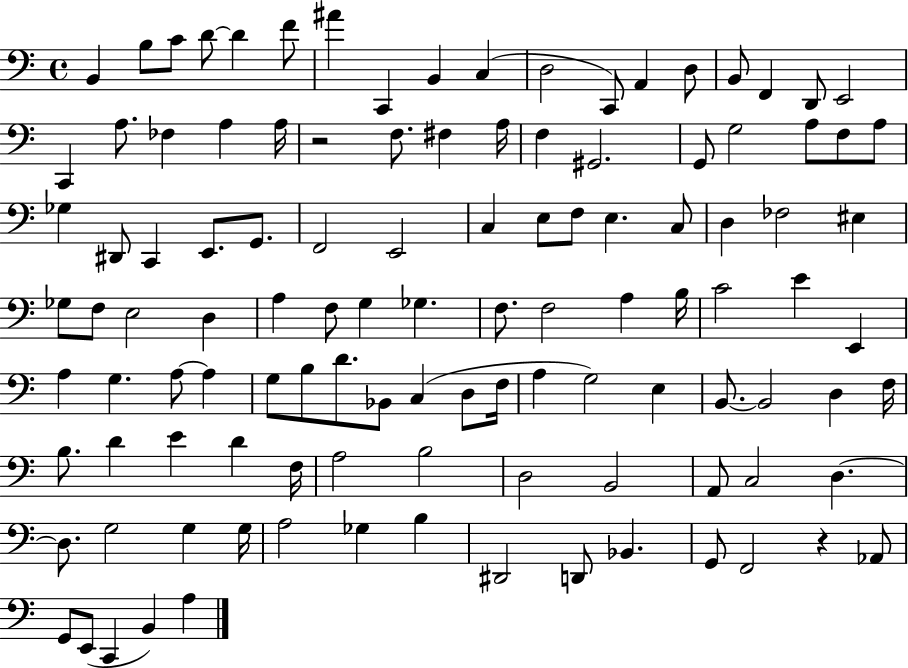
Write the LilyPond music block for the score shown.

{
  \clef bass
  \time 4/4
  \defaultTimeSignature
  \key c \major
  b,4 b8 c'8 d'8~ d'4 f'8 | ais'4 c,4 b,4 c4( | d2 c,8) a,4 d8 | b,8 f,4 d,8 e,2 | \break c,4 a8. fes4 a4 a16 | r2 f8. fis4 a16 | f4 gis,2. | g,8 g2 a8 f8 a8 | \break ges4 dis,8 c,4 e,8. g,8. | f,2 e,2 | c4 e8 f8 e4. c8 | d4 fes2 eis4 | \break ges8 f8 e2 d4 | a4 f8 g4 ges4. | f8. f2 a4 b16 | c'2 e'4 e,4 | \break a4 g4. a8~ a4 | g8 b8 d'8. bes,8 c4( d8 f16 | a4 g2) e4 | b,8.~ b,2 d4 f16 | \break b8. d'4 e'4 d'4 f16 | a2 b2 | d2 b,2 | a,8 c2 d4.~ | \break d8. g2 g4 g16 | a2 ges4 b4 | dis,2 d,8 bes,4. | g,8 f,2 r4 aes,8 | \break g,8 e,8( c,4 b,4) a4 | \bar "|."
}